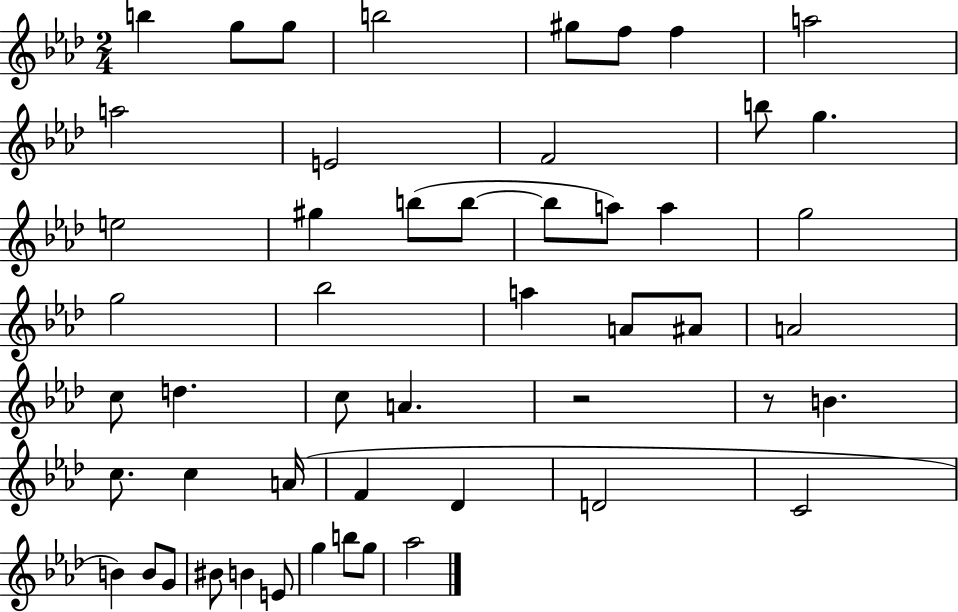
{
  \clef treble
  \numericTimeSignature
  \time 2/4
  \key aes \major
  b''4 g''8 g''8 | b''2 | gis''8 f''8 f''4 | a''2 | \break a''2 | e'2 | f'2 | b''8 g''4. | \break e''2 | gis''4 b''8( b''8~ | b''8 a''8) a''4 | g''2 | \break g''2 | bes''2 | a''4 a'8 ais'8 | a'2 | \break c''8 d''4. | c''8 a'4. | r2 | r8 b'4. | \break c''8. c''4 a'16( | f'4 des'4 | d'2 | c'2 | \break b'4) b'8 g'8 | bis'8 b'4 e'8 | g''4 b''8 g''8 | aes''2 | \break \bar "|."
}